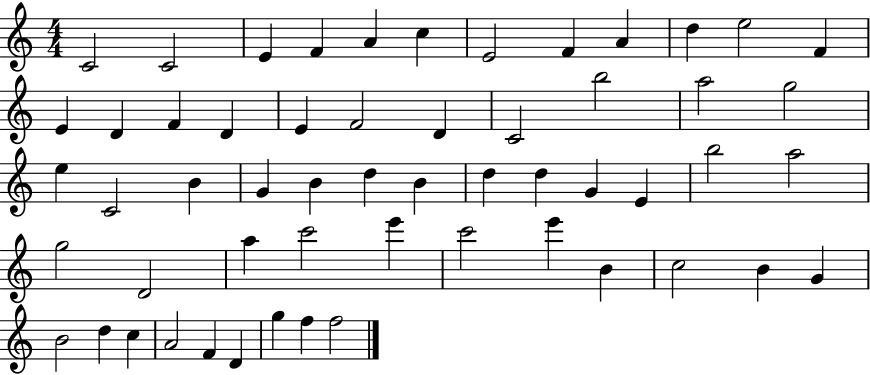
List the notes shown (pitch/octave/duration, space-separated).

C4/h C4/h E4/q F4/q A4/q C5/q E4/h F4/q A4/q D5/q E5/h F4/q E4/q D4/q F4/q D4/q E4/q F4/h D4/q C4/h B5/h A5/h G5/h E5/q C4/h B4/q G4/q B4/q D5/q B4/q D5/q D5/q G4/q E4/q B5/h A5/h G5/h D4/h A5/q C6/h E6/q C6/h E6/q B4/q C5/h B4/q G4/q B4/h D5/q C5/q A4/h F4/q D4/q G5/q F5/q F5/h